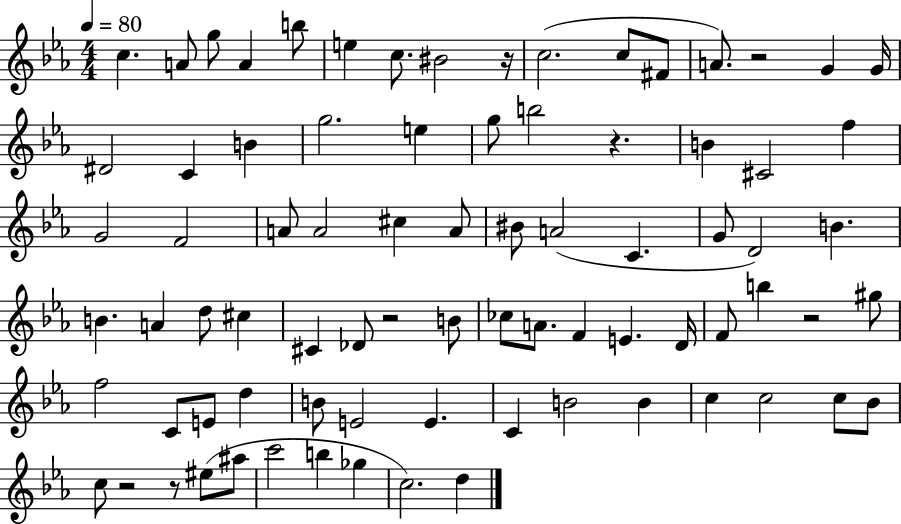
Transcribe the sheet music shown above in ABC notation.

X:1
T:
M:4/4
L:1/8
Q:1/4=80
K:Eb
c3 =A g =A2 =b | =e2 c3/2 ^B4 z/2 | (c6 c ^F | =A3/2) z4 G2 G/2 |
^D4 C2 =B2 | g6 =e2 | g =b4 z3 | =B2 ^C4 f2 |
G4 F4 | =A =A4 ^c2 =A | ^B (=A4 C3 | G D4) =B3 |
=B3 =A2 d ^c2 | ^C2 _D z4 =B | _c =A3/2 F2 =E3 D/2 | F =b2 z4 ^g |
f4 C =E d2 | =B =E4 =E3 | C2 =B4 =B2 | c2 c4 c B |
c z4 z (^e ^a | c'4 =b2 _g2 | c6) d2 |]